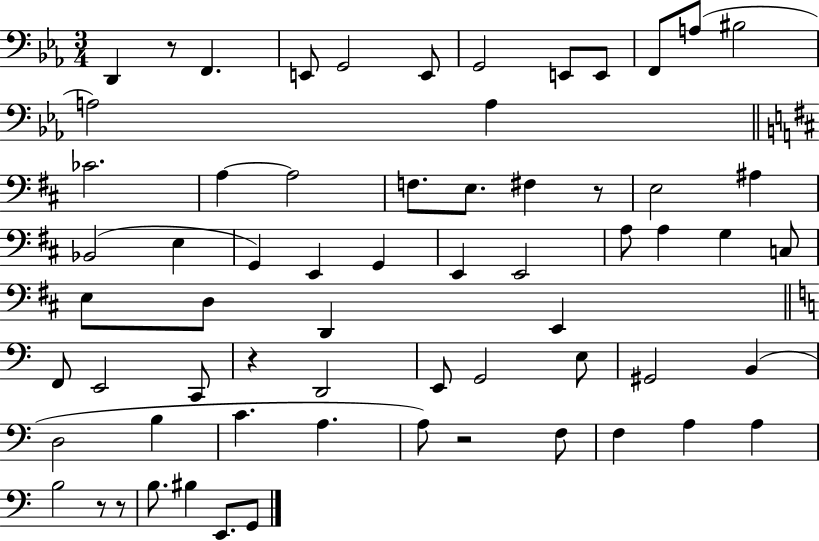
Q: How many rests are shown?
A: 6